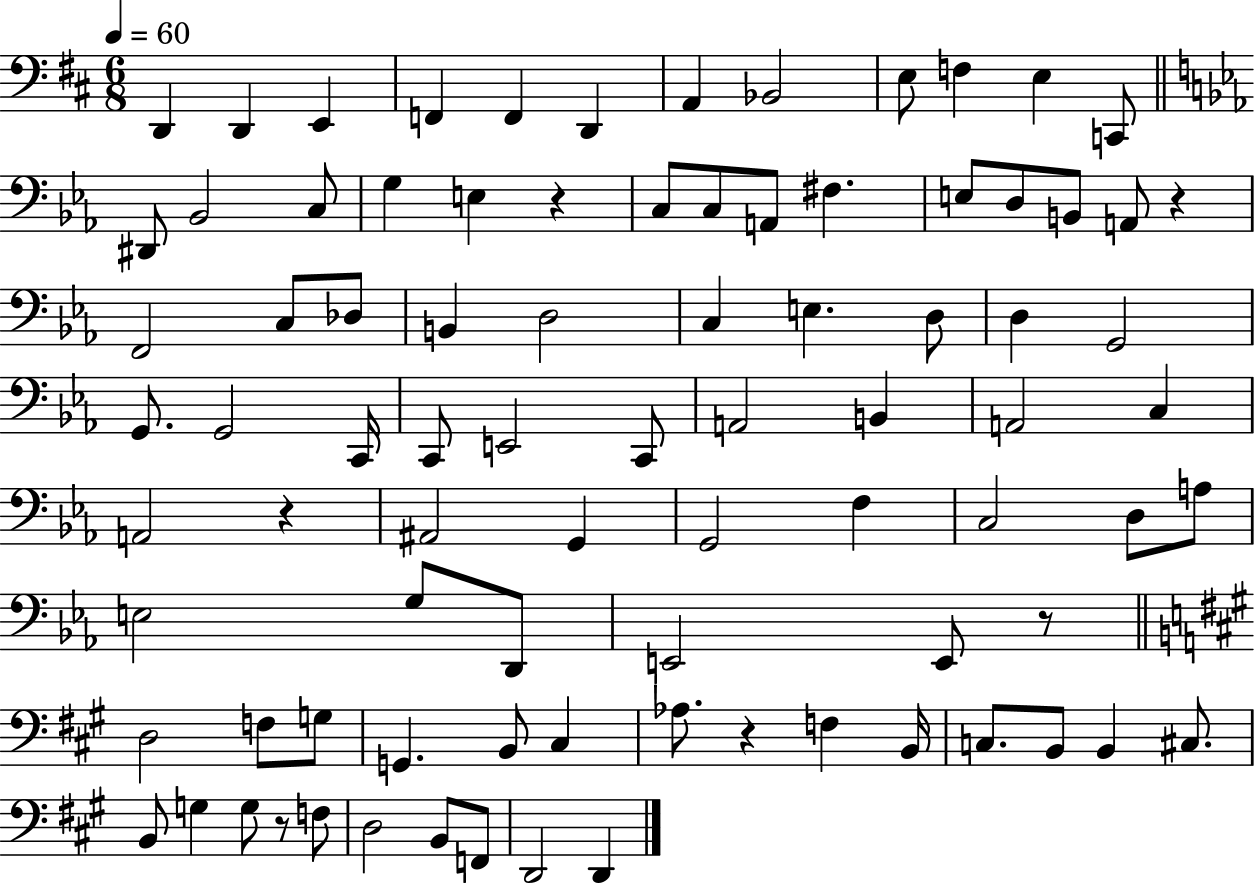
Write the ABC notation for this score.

X:1
T:
M:6/8
L:1/8
Q:1/4=60
K:D clef=bass
D,,2 D,,2 E,,2 | =F,,2 =F,,2 D,,2 | A,,2 _B,,4 | E, =F,2 E,2 =C,, ||
K:Cm clef=bass
^D,, B,,4 C, | G,2 =E,2 z2 | C, C, =A,, ^F,3 | =E, D, =B,, =A,, z2 |
F,,4 C, _D, | =B,,2 D,4 | C,2 =E,3 D, | D,2 G,,4 |
G,,3/2 G,,4 C,,/2 | C,, =E,,4 C,, | =A,,4 =B,,2 | =A,,4 C,2 |
=A,,4 z2 | ^A,,4 G,,2 | G,,4 F,2 | C,4 D, =A, |
=E,4 G, D,, | =E,,4 =E,, z ||
K:A clef=bass
D,4 =F, =G, | =G,,3 B,, C,2 | _A,3/2 z2 =F,2 B,,/2 | =C,3/2 B,, B,,2 ^C,3/2 |
B,, =G,2 =G, z =F, | D,4 B,, =F,, | D,,4 D,,2 |]